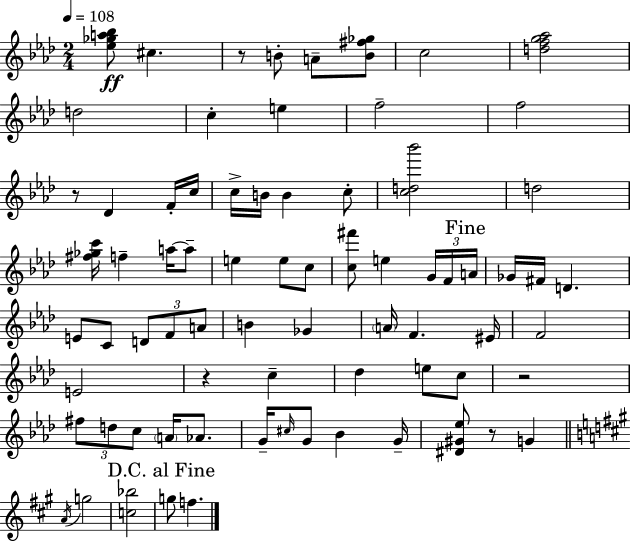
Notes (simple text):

[Eb5,Gb5,A5,Bb5]/e C#5/q. R/e B4/e A4/e [B4,F#5,Gb5]/e C5/h [D5,F5,G5,Ab5]/h D5/h C5/q E5/q F5/h F5/h R/e Db4/q F4/s C5/s C5/s B4/s B4/q C5/e [C5,D5,Bb6]/h D5/h [F#5,Gb5,C6]/s F5/q A5/s A5/e E5/q E5/e C5/e [C5,F#6]/e E5/q 3(G4/s F4/s A4/s) Gb4/s F#4/s D4/q. E4/e C4/e 3(D4/e F4/e A4/e) B4/q Gb4/q A4/s F4/q. E#4/s F4/h E4/h R/q C5/q Db5/q E5/e C5/e R/h 3(F#5/e D5/e C5/e) A4/s Ab4/e. G4/s {C#5/s} G4/e Bb4/q G4/s [D#4,G#4,Eb5]/e R/e G4/q {A4/s} G5/h [C5,Bb5]/h G5/e F5/q.